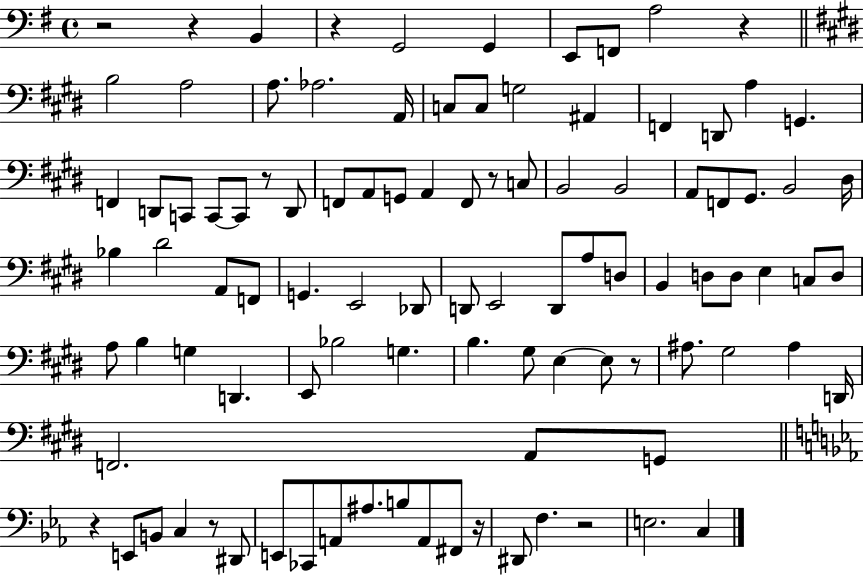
R/h R/q B2/q R/q G2/h G2/q E2/e F2/e A3/h R/q B3/h A3/h A3/e. Ab3/h. A2/s C3/e C3/e G3/h A#2/q F2/q D2/e A3/q G2/q. F2/q D2/e C2/e C2/e C2/e R/e D2/e F2/e A2/e G2/e A2/q F2/e R/e C3/e B2/h B2/h A2/e F2/e G#2/e. B2/h D#3/s Bb3/q D#4/h A2/e F2/e G2/q. E2/h Db2/e D2/e E2/h D2/e A3/e D3/e B2/q D3/e D3/e E3/q C3/e D3/e A3/e B3/q G3/q D2/q. E2/e Bb3/h G3/q. B3/q. G#3/e E3/q E3/e R/e A#3/e. G#3/h A#3/q D2/s F2/h. A2/e G2/e R/q E2/e B2/e C3/q R/e D#2/e E2/e Cb2/e A2/e A#3/e. B3/e A2/e F#2/e R/s D#2/e F3/q. R/h E3/h. C3/q